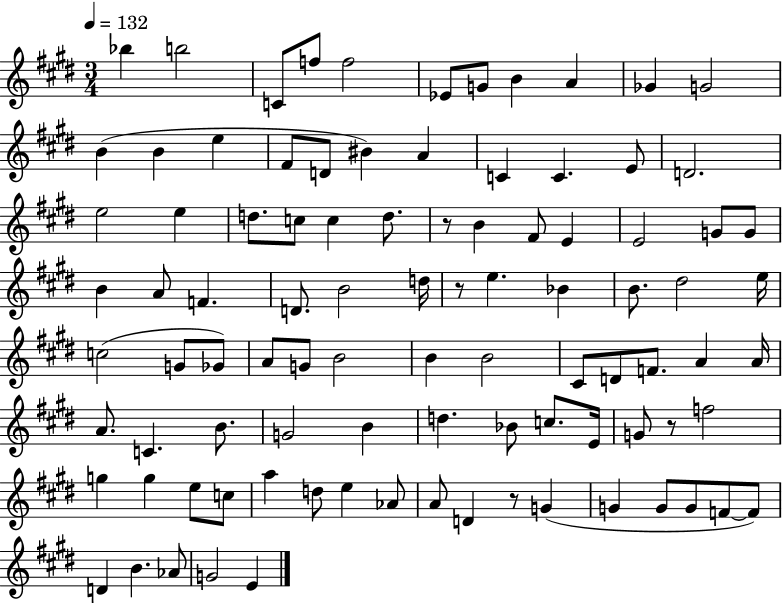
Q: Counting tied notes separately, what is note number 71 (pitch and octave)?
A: G5